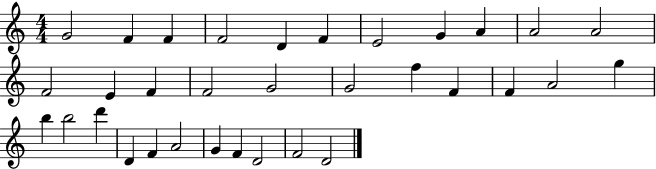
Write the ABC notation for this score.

X:1
T:
M:4/4
L:1/8
K:C
G4 F2 F2 | F4 D2 F2 | E4 G2 A2 | A4 A4 |
F4 E2 F2 | F4 G4 | G4 f2 F2 | F2 A4 g2 |
b2 b4 d'2 | D2 F2 A4 | G2 F2 D4 | F4 D4 |]